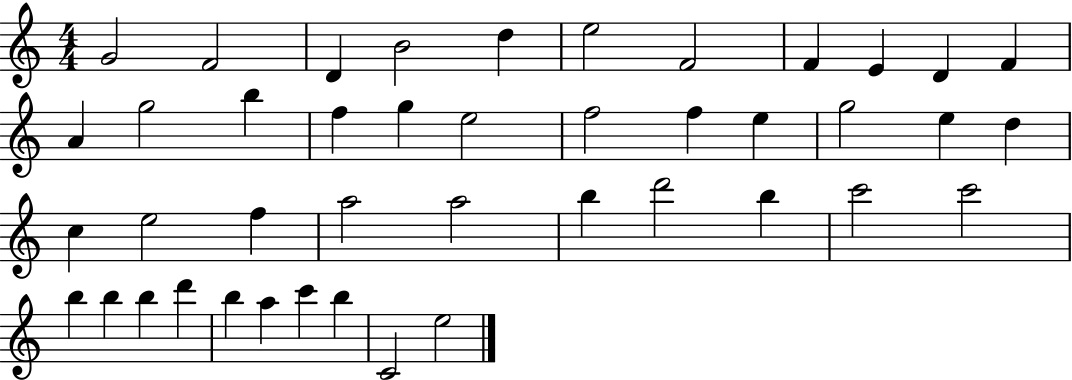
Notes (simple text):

G4/h F4/h D4/q B4/h D5/q E5/h F4/h F4/q E4/q D4/q F4/q A4/q G5/h B5/q F5/q G5/q E5/h F5/h F5/q E5/q G5/h E5/q D5/q C5/q E5/h F5/q A5/h A5/h B5/q D6/h B5/q C6/h C6/h B5/q B5/q B5/q D6/q B5/q A5/q C6/q B5/q C4/h E5/h